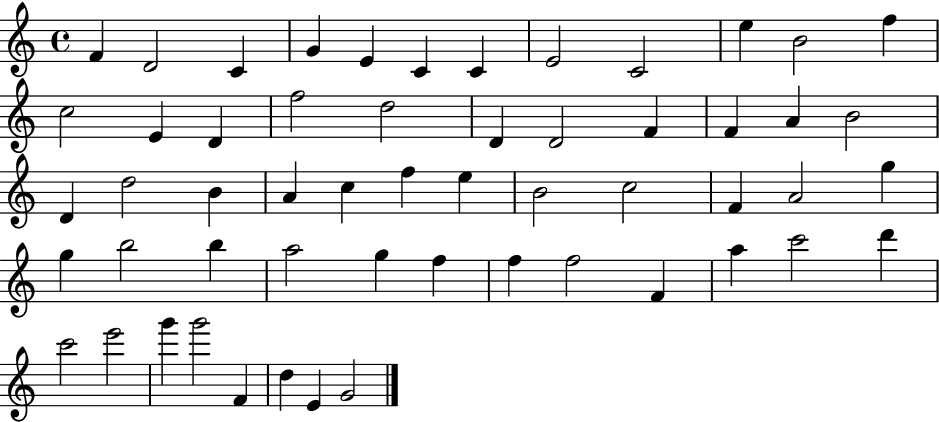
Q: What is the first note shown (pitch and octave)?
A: F4